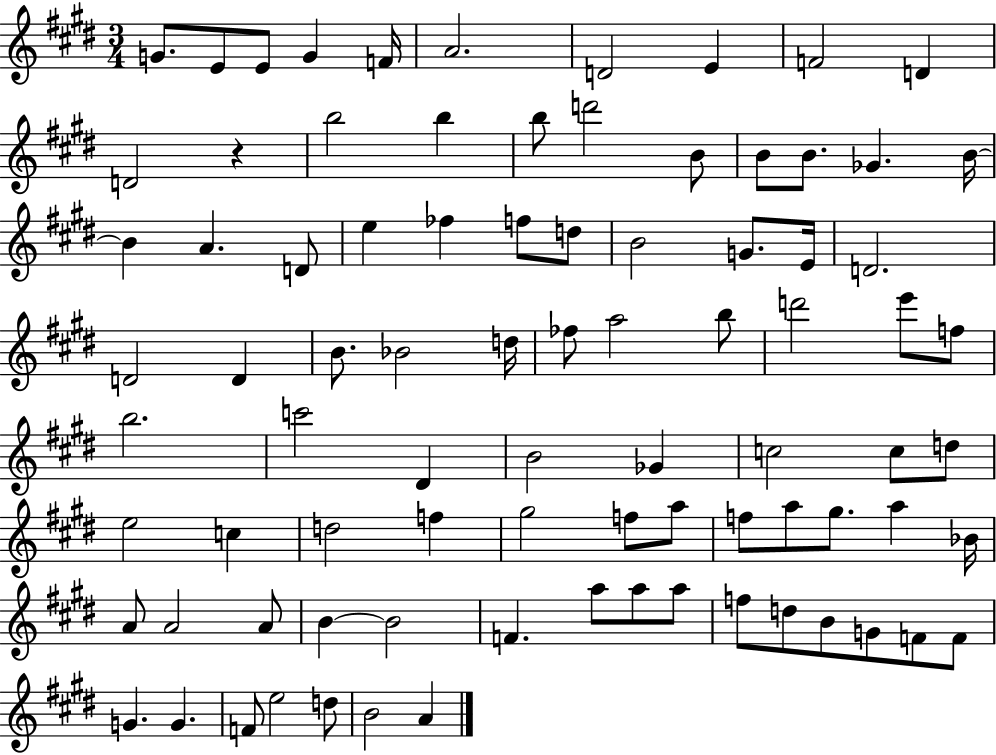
{
  \clef treble
  \numericTimeSignature
  \time 3/4
  \key e \major
  g'8. e'8 e'8 g'4 f'16 | a'2. | d'2 e'4 | f'2 d'4 | \break d'2 r4 | b''2 b''4 | b''8 d'''2 b'8 | b'8 b'8. ges'4. b'16~ | \break b'4 a'4. d'8 | e''4 fes''4 f''8 d''8 | b'2 g'8. e'16 | d'2. | \break d'2 d'4 | b'8. bes'2 d''16 | fes''8 a''2 b''8 | d'''2 e'''8 f''8 | \break b''2. | c'''2 dis'4 | b'2 ges'4 | c''2 c''8 d''8 | \break e''2 c''4 | d''2 f''4 | gis''2 f''8 a''8 | f''8 a''8 gis''8. a''4 bes'16 | \break a'8 a'2 a'8 | b'4~ b'2 | f'4. a''8 a''8 a''8 | f''8 d''8 b'8 g'8 f'8 f'8 | \break g'4. g'4. | f'8 e''2 d''8 | b'2 a'4 | \bar "|."
}